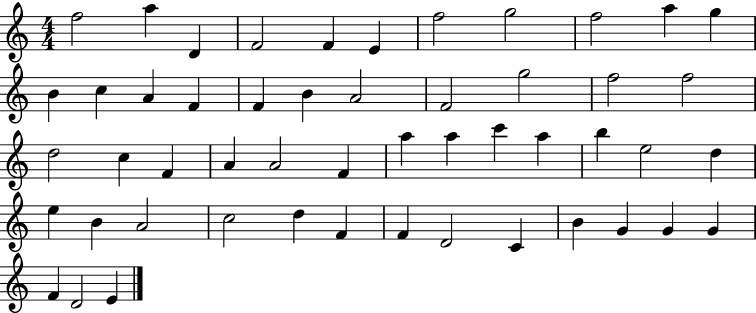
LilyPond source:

{
  \clef treble
  \numericTimeSignature
  \time 4/4
  \key c \major
  f''2 a''4 d'4 | f'2 f'4 e'4 | f''2 g''2 | f''2 a''4 g''4 | \break b'4 c''4 a'4 f'4 | f'4 b'4 a'2 | f'2 g''2 | f''2 f''2 | \break d''2 c''4 f'4 | a'4 a'2 f'4 | a''4 a''4 c'''4 a''4 | b''4 e''2 d''4 | \break e''4 b'4 a'2 | c''2 d''4 f'4 | f'4 d'2 c'4 | b'4 g'4 g'4 g'4 | \break f'4 d'2 e'4 | \bar "|."
}